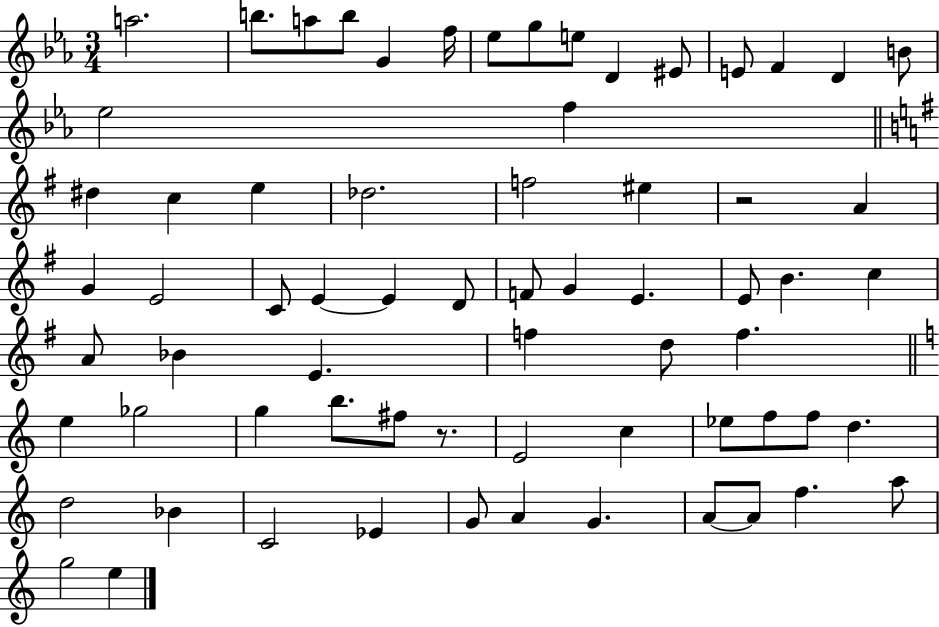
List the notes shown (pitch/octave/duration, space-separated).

A5/h. B5/e. A5/e B5/e G4/q F5/s Eb5/e G5/e E5/e D4/q E#4/e E4/e F4/q D4/q B4/e Eb5/h F5/q D#5/q C5/q E5/q Db5/h. F5/h E#5/q R/h A4/q G4/q E4/h C4/e E4/q E4/q D4/e F4/e G4/q E4/q. E4/e B4/q. C5/q A4/e Bb4/q E4/q. F5/q D5/e F5/q. E5/q Gb5/h G5/q B5/e. F#5/e R/e. E4/h C5/q Eb5/e F5/e F5/e D5/q. D5/h Bb4/q C4/h Eb4/q G4/e A4/q G4/q. A4/e A4/e F5/q. A5/e G5/h E5/q